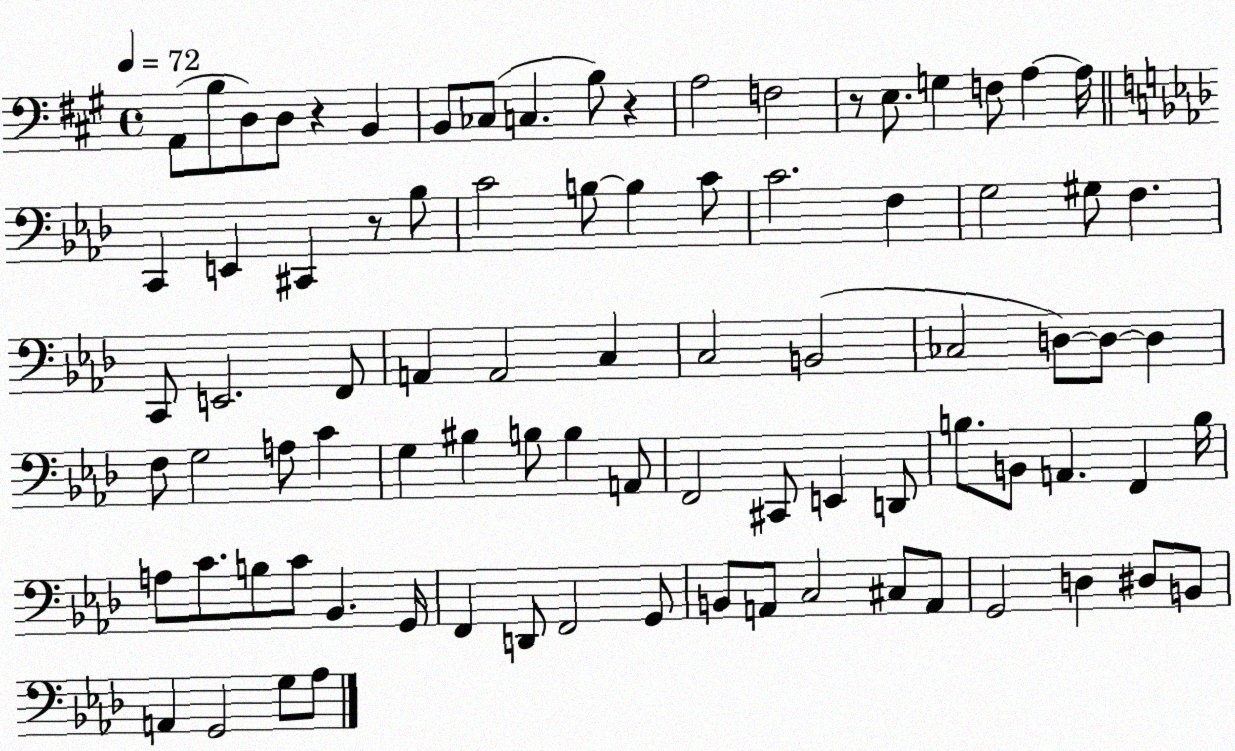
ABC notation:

X:1
T:
M:C
L:1/8
Q:1/4=72
K:A clef=bass
(A,, B, D,) D, z2 B,,2 | B,, (_C, =C,3 B,) z2 | A,4 =F,4 | z E,3/2 =G,2 =F, A,2- A,/2 ||
K:Fm clef=bass
C,,2 =E,,2 ^C,,2 z B, | C4 =B,- =B,2 C | C6 F,2 | G,4 ^G, F,3 |
C,, =E,,6 F,, | =A,,2 =A,,4 C,2 | C,4 (=B,,4 | _C,4 =D,-) =D,- =D,2 |
F, G,4 =A, C2 | G,2 ^B,2 =B, =B,2 =A,, | F,,4 ^C,, =E,,2 =D,, | =B,3/2 =B,, =A,,3 F,,2 =B,/2 |
=A, C3/2 =B, C _B,,3 G,,/2 | F,,2 =D,, F,,4 G,, | =B,, =A,, C,4 ^C, =A,, | G,,4 =D,2 ^D, =B,, |
=A,,2 G,,4 G, _A, |]